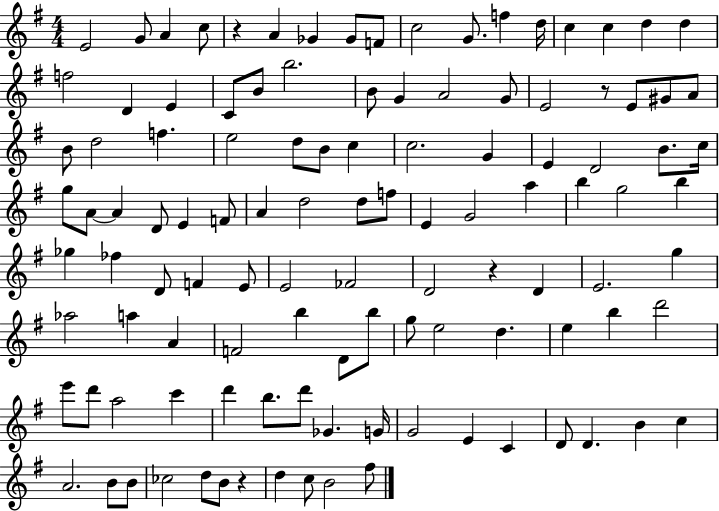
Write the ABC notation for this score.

X:1
T:
M:4/4
L:1/8
K:G
E4 G A2 c | z2 A2 _G2 _G =F | c4 G3/2 =f2 d/2 | c2 c2 d2 d2 |
=f4 D2 E2 | C B b6 | B G2 A4 G | E4 z E ^G A |
B d4 =f3 | e4 d B c2 | c6 G2 | E2 D4 B3/2 c/2 |
g A- A2 D E2 =F | A2 d4 d =f | E2 G4 a2 | b2 g4 b2 |
_g2 _f2 D =F2 E | E4 _F4 | D4 z2 D2 | E6 g2 |
_a4 =a2 =A2 | =F4 b2 D b | g e4 d3 | e2 b2 d'4 |
e' d' a4 c'2 | d'2 b3/2 d' _G3 =G/2 | G4 E2 C2 | D D3 B2 c2 |
A6 B B | _c4 d B z2 | d2 c B4 f |]